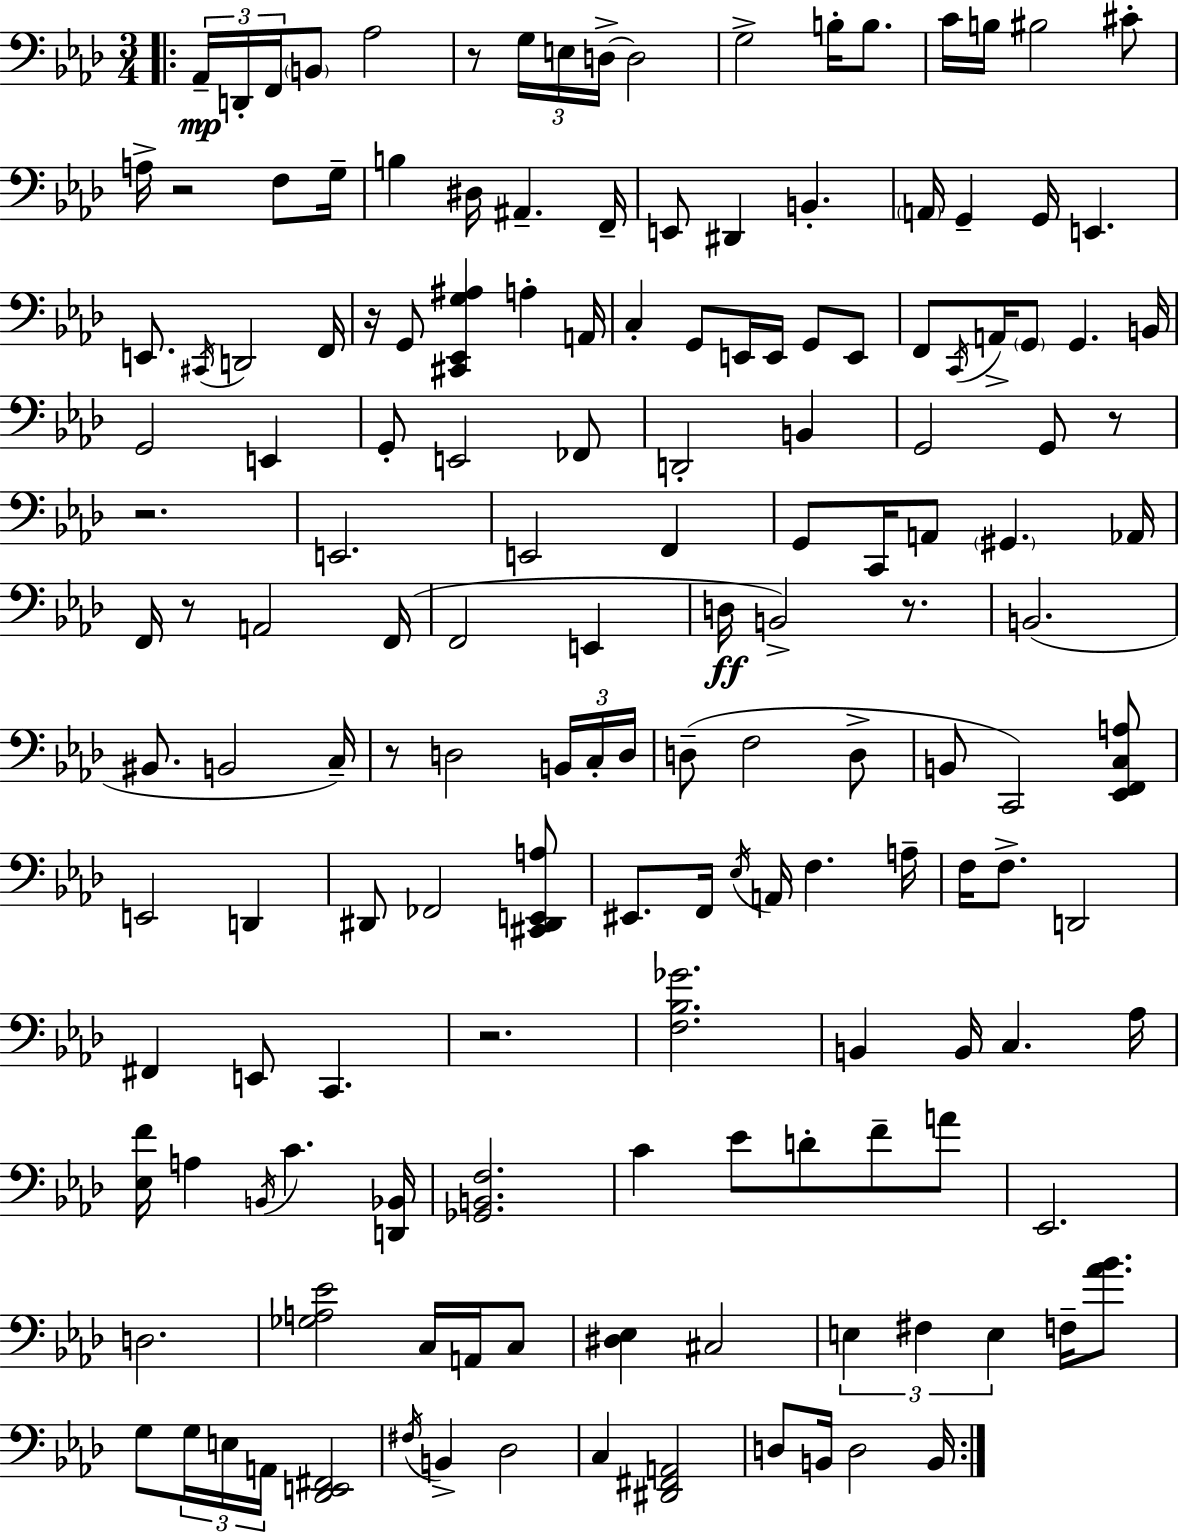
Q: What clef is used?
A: bass